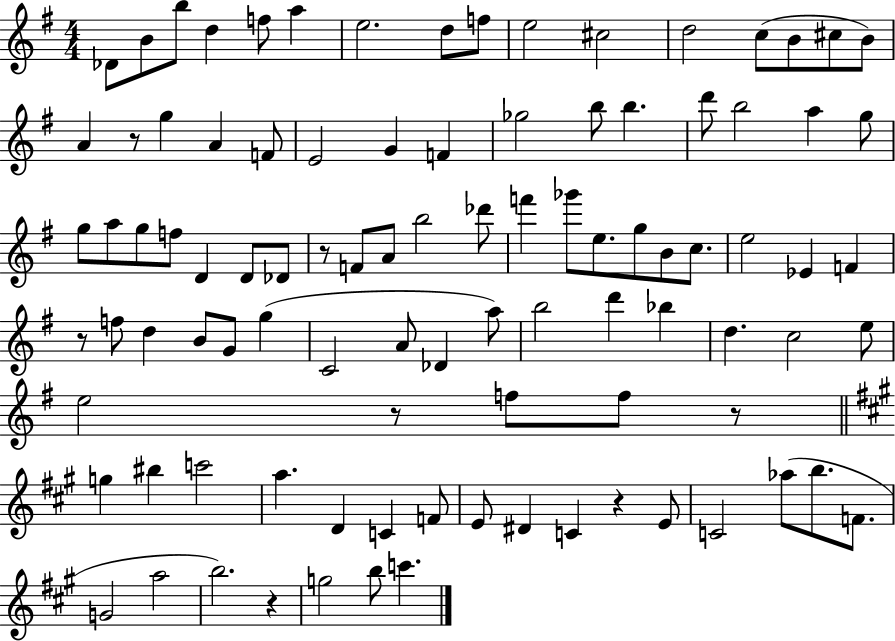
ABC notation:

X:1
T:
M:4/4
L:1/8
K:G
_D B b =d2 =f a2 | e6 d =f | e4 ^c4 | d4 (c B ^c B) |
A2 z g2 A2 =F | E4 G2 =F2 | _g4 b b3 | d' b4 a2 g |
g a g =f D2 D _D | z =F A b4 _d' | =f'2 _g' e3/2 =g B c3/2 | e4 _E2 =F2 |
z =f d2 B G (g2 | C4 A _D2 a) | b4 d'2 _b2 | d3 c4 e |
e4 z =f =f z ||
K:A
=g2 ^b2 =c'4 | a3 D2 =C2 =F | E ^D2 =C2 z2 E | =C4 (_a b3/2 =F3/2 |
=G4 a4 | b6) z2 | =g4 b =c'3 |]